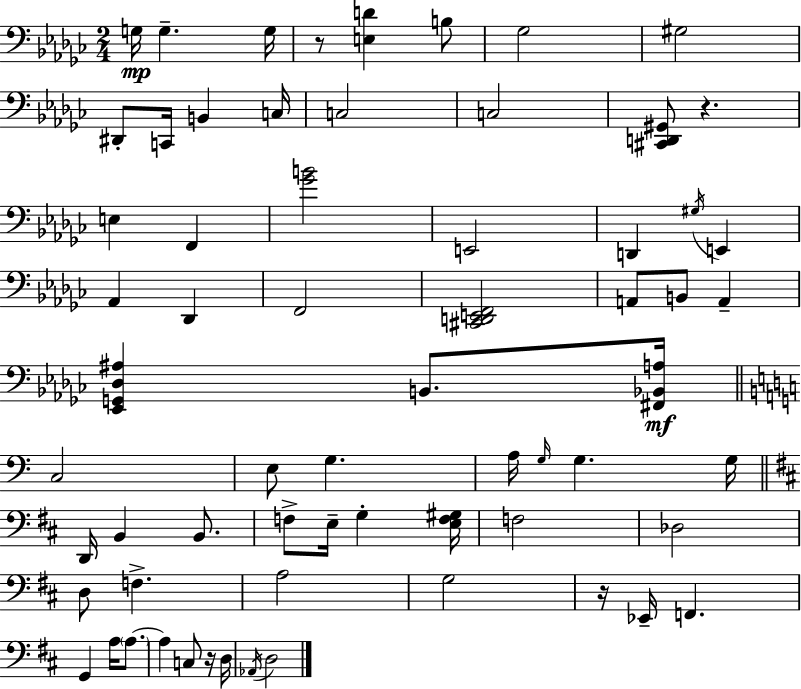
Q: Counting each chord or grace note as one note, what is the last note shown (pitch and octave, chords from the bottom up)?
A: D3